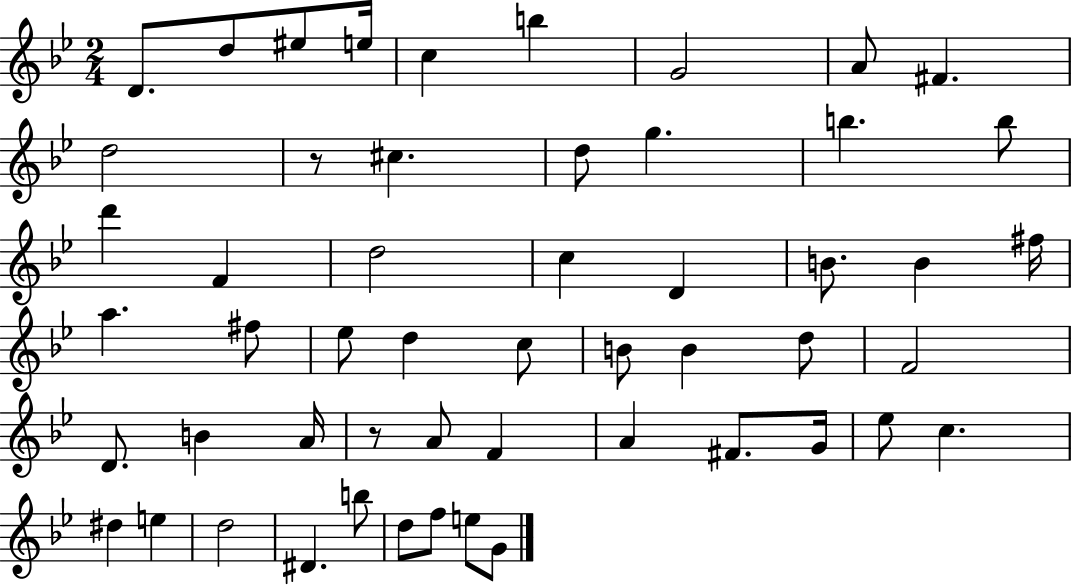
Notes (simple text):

D4/e. D5/e E#5/e E5/s C5/q B5/q G4/h A4/e F#4/q. D5/h R/e C#5/q. D5/e G5/q. B5/q. B5/e D6/q F4/q D5/h C5/q D4/q B4/e. B4/q F#5/s A5/q. F#5/e Eb5/e D5/q C5/e B4/e B4/q D5/e F4/h D4/e. B4/q A4/s R/e A4/e F4/q A4/q F#4/e. G4/s Eb5/e C5/q. D#5/q E5/q D5/h D#4/q. B5/e D5/e F5/e E5/e G4/e